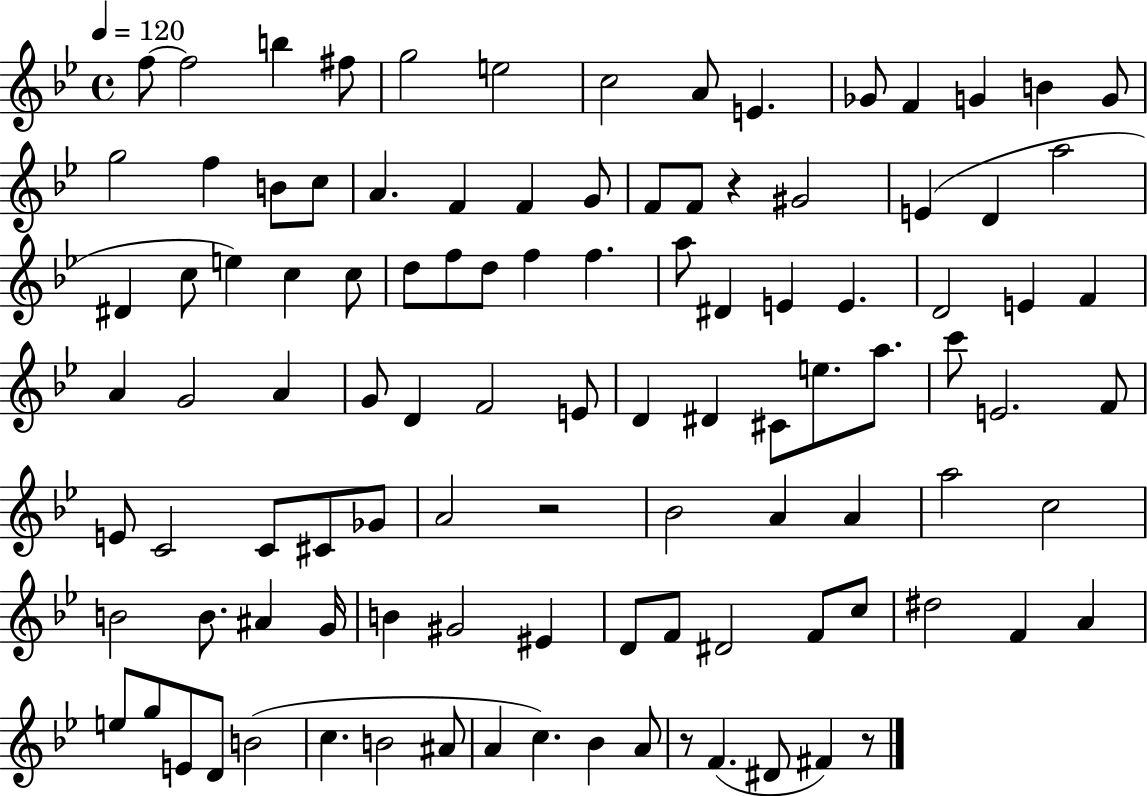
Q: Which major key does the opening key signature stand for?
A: Bb major